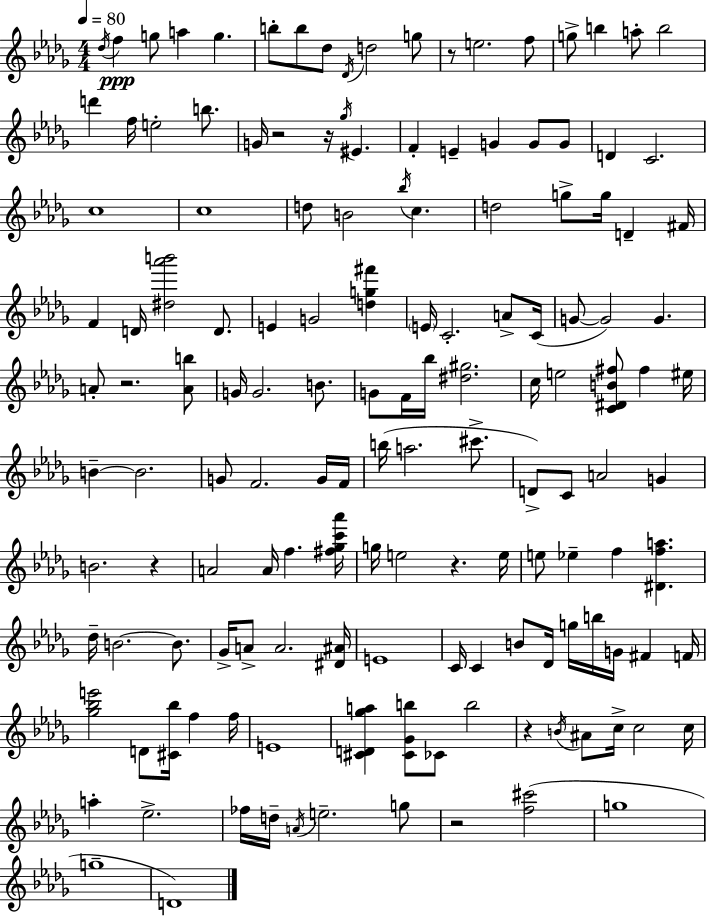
X:1
T:
M:4/4
L:1/8
Q:1/4=80
K:Bbm
{/d/2} !ppp!f2 =g =a2 =g3 | .=b =b d {/D/2} =d4 =g | z =e6 f | !accent!=g =b2 .=a =b4 |
=d'2 f/2 .=e4 =b3/2 | =G/2 z4 z/2 {/_g/2} ^E3 | .F2 !tenuto!=E2 =G2 =G =G | =D2 C6 |
c8 | c8 | =d =B4 {/_b/2} c3 | =d4 !accent!=g =g/2 !tenuto!=D2 ^F/2 |
F2 =D/2 [^da'=b']4 =D3/2 | =E2 =G4 [=d=g^f']2 | =E/2 .C6 !accent!=A (C/2 | =G- =G4) =G3 |
.=A z6 [=A=b] | =G/2 =G6 =B3/2 | =G F/2 b/2 [^d^g]6 | c/2 =e4 [C^D=B^f] ^f2 ^e/2 |
!tenuto!=B2- =B6 | =G F6 =G/2 F/2 | (=b/2 =a6 !accent!^c'3/2 | !accent!=D) C =A4 =G2 |
=B6 z2 | =A4 =A/2 f3 [^fgc'_a']/2 | =g/2 =e4 z3 =e/2 | =e !tenuto!_e2 f2 [^Df=a]3 |
!tenuto!d/2 =B6- =B3/2 | !accent!G/2 !accent!=A =A6 [^D^A]/2 | =E8 | C/2 C2 =B D/2 =g/2 =b/2 =G/2 ^F2 =F/2 |
[gb=e']4 =D [^Cb]/2 f2 f/2 | =E8 | [^C=Dg=a]2 [^CG=b] _C =b4 | z2 {/=B/2} ^A !accent!c/2 c4 c/2 |
.=a2 !accent!e6 | _f/2 !tenuto!=d/2 {/=A/2} !tenuto!=e6 =g | z4 ([f^c']4 | =g8 |
!tenuto!=g8 | =D8) |]